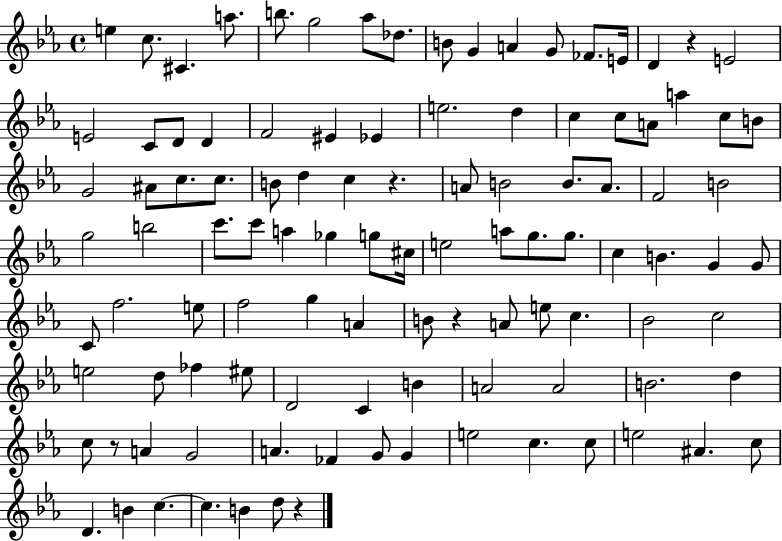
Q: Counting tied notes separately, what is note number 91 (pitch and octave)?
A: E5